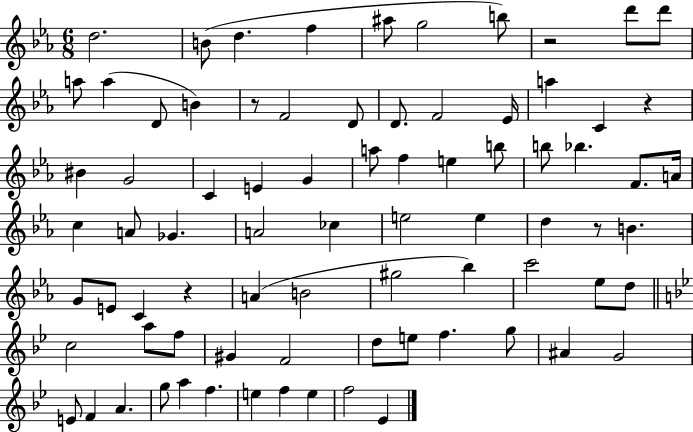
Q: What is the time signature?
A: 6/8